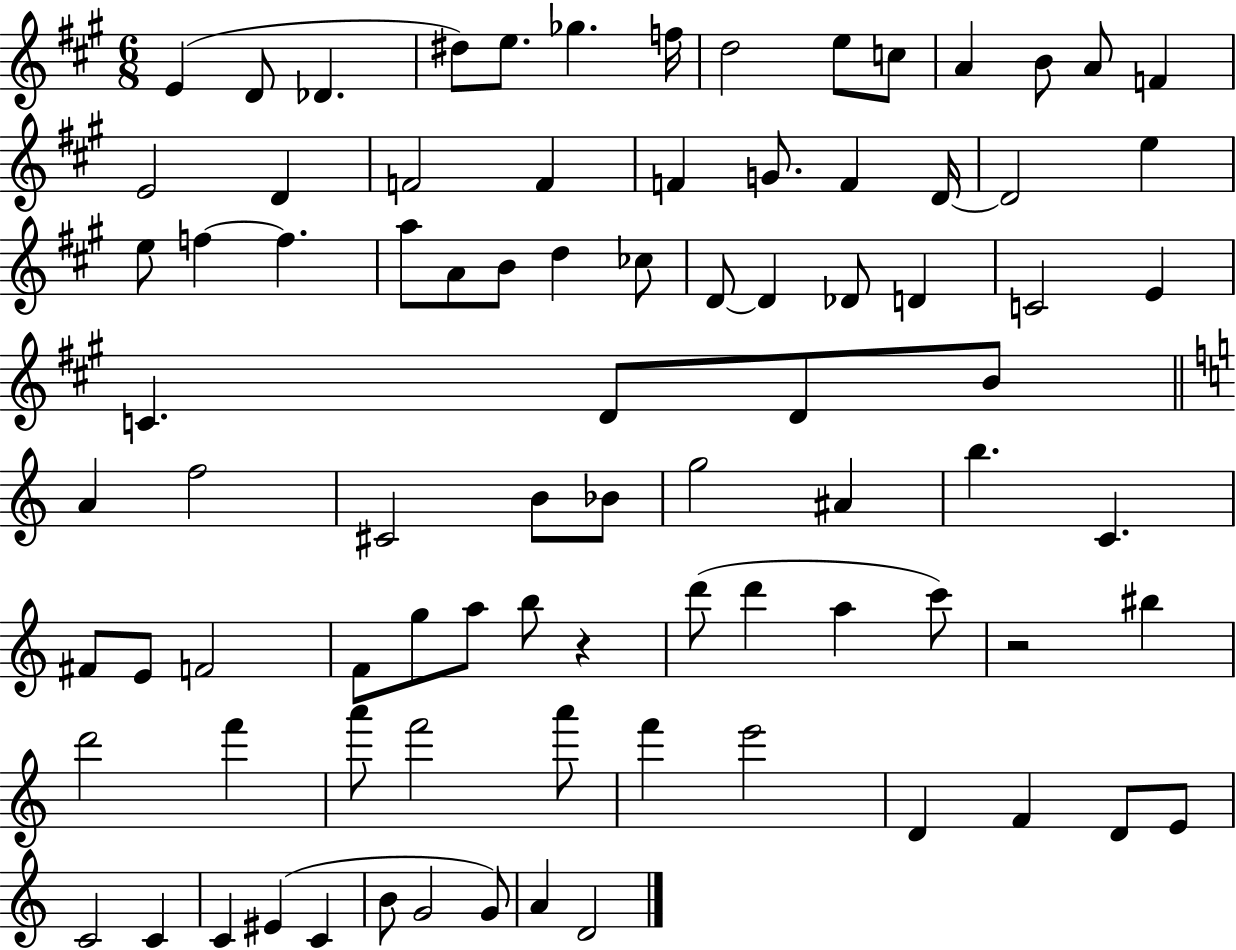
{
  \clef treble
  \numericTimeSignature
  \time 6/8
  \key a \major
  e'4( d'8 des'4. | dis''8) e''8. ges''4. f''16 | d''2 e''8 c''8 | a'4 b'8 a'8 f'4 | \break e'2 d'4 | f'2 f'4 | f'4 g'8. f'4 d'16~ | d'2 e''4 | \break e''8 f''4~ f''4. | a''8 a'8 b'8 d''4 ces''8 | d'8~ d'4 des'8 d'4 | c'2 e'4 | \break c'4. d'8 d'8 b'8 | \bar "||" \break \key a \minor a'4 f''2 | cis'2 b'8 bes'8 | g''2 ais'4 | b''4. c'4. | \break fis'8 e'8 f'2 | f'8 g''8 a''8 b''8 r4 | d'''8( d'''4 a''4 c'''8) | r2 bis''4 | \break d'''2 f'''4 | a'''8 f'''2 a'''8 | f'''4 e'''2 | d'4 f'4 d'8 e'8 | \break c'2 c'4 | c'4 eis'4( c'4 | b'8 g'2 g'8) | a'4 d'2 | \break \bar "|."
}